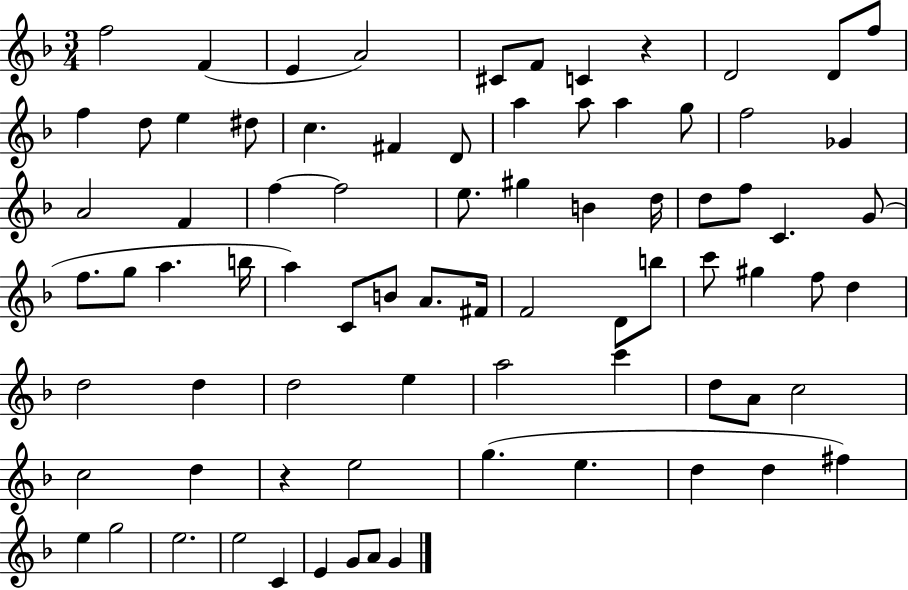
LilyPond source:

{
  \clef treble
  \numericTimeSignature
  \time 3/4
  \key f \major
  f''2 f'4( | e'4 a'2) | cis'8 f'8 c'4 r4 | d'2 d'8 f''8 | \break f''4 d''8 e''4 dis''8 | c''4. fis'4 d'8 | a''4 a''8 a''4 g''8 | f''2 ges'4 | \break a'2 f'4 | f''4~ f''2 | e''8. gis''4 b'4 d''16 | d''8 f''8 c'4. g'8( | \break f''8. g''8 a''4. b''16 | a''4) c'8 b'8 a'8. fis'16 | f'2 d'8 b''8 | c'''8 gis''4 f''8 d''4 | \break d''2 d''4 | d''2 e''4 | a''2 c'''4 | d''8 a'8 c''2 | \break c''2 d''4 | r4 e''2 | g''4.( e''4. | d''4 d''4 fis''4) | \break e''4 g''2 | e''2. | e''2 c'4 | e'4 g'8 a'8 g'4 | \break \bar "|."
}